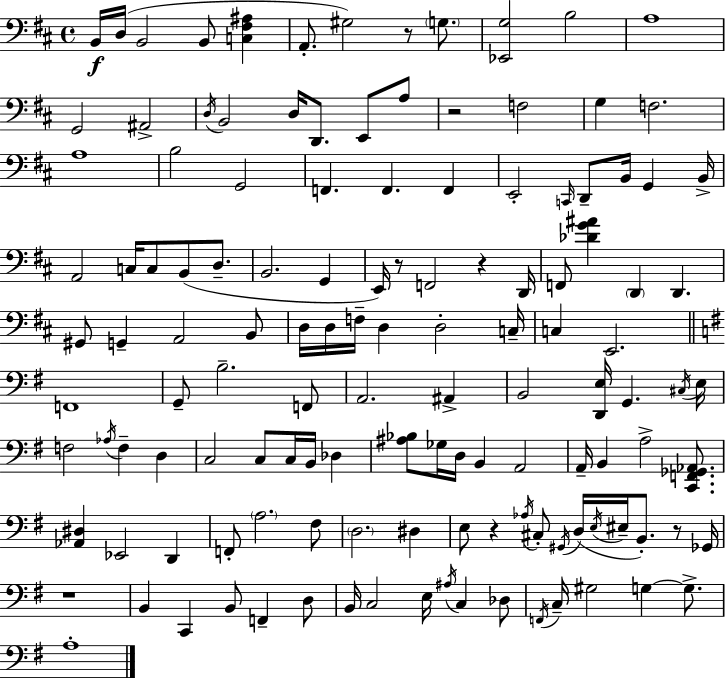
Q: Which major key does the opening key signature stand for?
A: D major